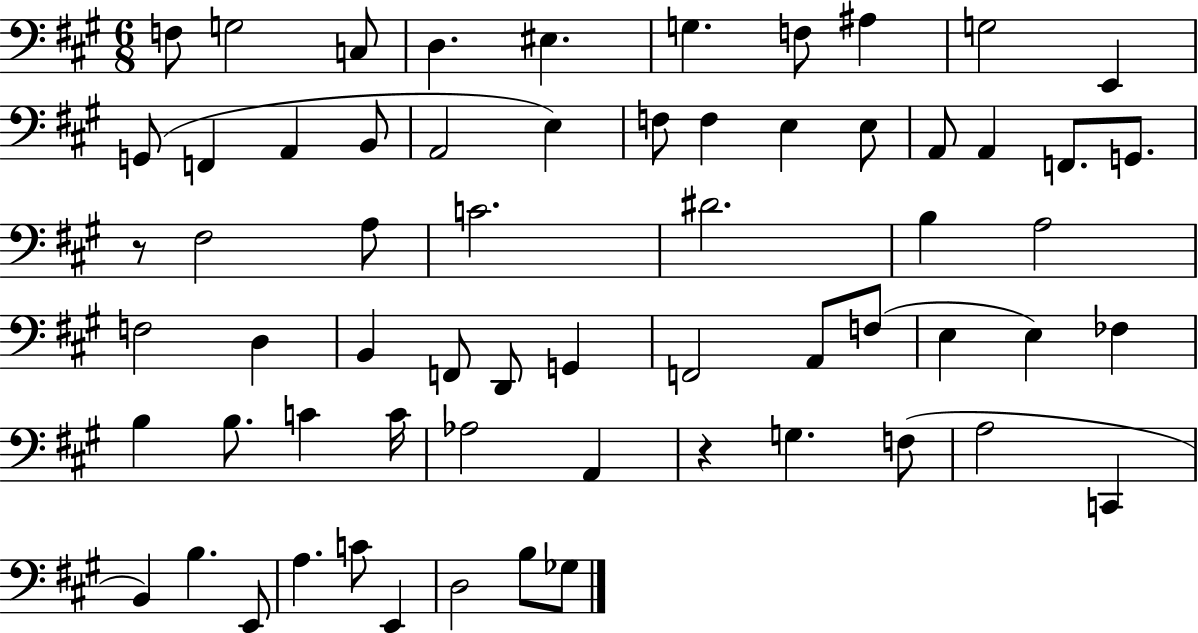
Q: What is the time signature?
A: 6/8